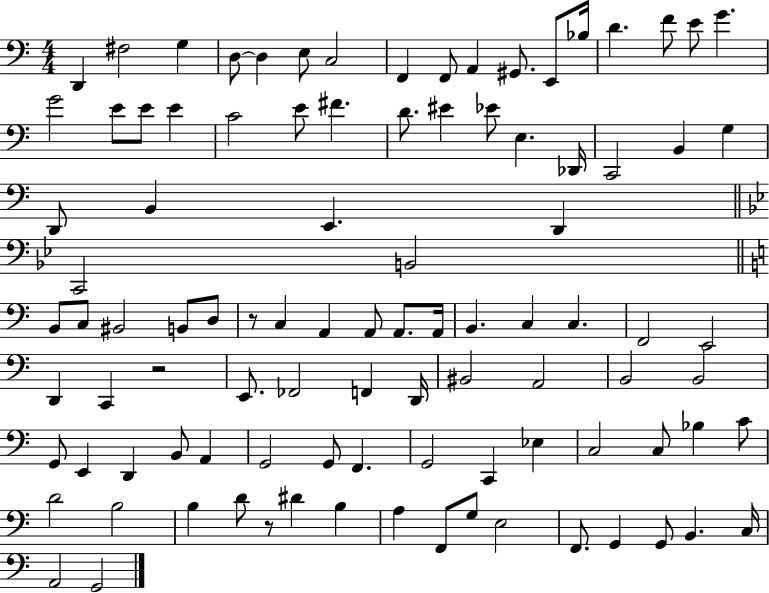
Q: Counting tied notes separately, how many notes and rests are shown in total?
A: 98